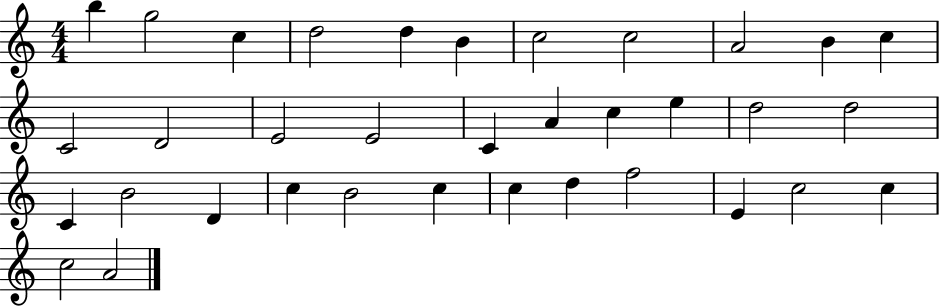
X:1
T:
M:4/4
L:1/8
K:C
b2 g4 c2 | d4 d2 B2 | c4 c4 | A4 B2 c2 |
C4 D4 | E4 E4 | C2 A2 c2 e2 | d4 d4 |
C2 B4 D2 | c2 B4 c2 | c2 d2 f4 | E2 c4 c2 |
c4 A4 |]